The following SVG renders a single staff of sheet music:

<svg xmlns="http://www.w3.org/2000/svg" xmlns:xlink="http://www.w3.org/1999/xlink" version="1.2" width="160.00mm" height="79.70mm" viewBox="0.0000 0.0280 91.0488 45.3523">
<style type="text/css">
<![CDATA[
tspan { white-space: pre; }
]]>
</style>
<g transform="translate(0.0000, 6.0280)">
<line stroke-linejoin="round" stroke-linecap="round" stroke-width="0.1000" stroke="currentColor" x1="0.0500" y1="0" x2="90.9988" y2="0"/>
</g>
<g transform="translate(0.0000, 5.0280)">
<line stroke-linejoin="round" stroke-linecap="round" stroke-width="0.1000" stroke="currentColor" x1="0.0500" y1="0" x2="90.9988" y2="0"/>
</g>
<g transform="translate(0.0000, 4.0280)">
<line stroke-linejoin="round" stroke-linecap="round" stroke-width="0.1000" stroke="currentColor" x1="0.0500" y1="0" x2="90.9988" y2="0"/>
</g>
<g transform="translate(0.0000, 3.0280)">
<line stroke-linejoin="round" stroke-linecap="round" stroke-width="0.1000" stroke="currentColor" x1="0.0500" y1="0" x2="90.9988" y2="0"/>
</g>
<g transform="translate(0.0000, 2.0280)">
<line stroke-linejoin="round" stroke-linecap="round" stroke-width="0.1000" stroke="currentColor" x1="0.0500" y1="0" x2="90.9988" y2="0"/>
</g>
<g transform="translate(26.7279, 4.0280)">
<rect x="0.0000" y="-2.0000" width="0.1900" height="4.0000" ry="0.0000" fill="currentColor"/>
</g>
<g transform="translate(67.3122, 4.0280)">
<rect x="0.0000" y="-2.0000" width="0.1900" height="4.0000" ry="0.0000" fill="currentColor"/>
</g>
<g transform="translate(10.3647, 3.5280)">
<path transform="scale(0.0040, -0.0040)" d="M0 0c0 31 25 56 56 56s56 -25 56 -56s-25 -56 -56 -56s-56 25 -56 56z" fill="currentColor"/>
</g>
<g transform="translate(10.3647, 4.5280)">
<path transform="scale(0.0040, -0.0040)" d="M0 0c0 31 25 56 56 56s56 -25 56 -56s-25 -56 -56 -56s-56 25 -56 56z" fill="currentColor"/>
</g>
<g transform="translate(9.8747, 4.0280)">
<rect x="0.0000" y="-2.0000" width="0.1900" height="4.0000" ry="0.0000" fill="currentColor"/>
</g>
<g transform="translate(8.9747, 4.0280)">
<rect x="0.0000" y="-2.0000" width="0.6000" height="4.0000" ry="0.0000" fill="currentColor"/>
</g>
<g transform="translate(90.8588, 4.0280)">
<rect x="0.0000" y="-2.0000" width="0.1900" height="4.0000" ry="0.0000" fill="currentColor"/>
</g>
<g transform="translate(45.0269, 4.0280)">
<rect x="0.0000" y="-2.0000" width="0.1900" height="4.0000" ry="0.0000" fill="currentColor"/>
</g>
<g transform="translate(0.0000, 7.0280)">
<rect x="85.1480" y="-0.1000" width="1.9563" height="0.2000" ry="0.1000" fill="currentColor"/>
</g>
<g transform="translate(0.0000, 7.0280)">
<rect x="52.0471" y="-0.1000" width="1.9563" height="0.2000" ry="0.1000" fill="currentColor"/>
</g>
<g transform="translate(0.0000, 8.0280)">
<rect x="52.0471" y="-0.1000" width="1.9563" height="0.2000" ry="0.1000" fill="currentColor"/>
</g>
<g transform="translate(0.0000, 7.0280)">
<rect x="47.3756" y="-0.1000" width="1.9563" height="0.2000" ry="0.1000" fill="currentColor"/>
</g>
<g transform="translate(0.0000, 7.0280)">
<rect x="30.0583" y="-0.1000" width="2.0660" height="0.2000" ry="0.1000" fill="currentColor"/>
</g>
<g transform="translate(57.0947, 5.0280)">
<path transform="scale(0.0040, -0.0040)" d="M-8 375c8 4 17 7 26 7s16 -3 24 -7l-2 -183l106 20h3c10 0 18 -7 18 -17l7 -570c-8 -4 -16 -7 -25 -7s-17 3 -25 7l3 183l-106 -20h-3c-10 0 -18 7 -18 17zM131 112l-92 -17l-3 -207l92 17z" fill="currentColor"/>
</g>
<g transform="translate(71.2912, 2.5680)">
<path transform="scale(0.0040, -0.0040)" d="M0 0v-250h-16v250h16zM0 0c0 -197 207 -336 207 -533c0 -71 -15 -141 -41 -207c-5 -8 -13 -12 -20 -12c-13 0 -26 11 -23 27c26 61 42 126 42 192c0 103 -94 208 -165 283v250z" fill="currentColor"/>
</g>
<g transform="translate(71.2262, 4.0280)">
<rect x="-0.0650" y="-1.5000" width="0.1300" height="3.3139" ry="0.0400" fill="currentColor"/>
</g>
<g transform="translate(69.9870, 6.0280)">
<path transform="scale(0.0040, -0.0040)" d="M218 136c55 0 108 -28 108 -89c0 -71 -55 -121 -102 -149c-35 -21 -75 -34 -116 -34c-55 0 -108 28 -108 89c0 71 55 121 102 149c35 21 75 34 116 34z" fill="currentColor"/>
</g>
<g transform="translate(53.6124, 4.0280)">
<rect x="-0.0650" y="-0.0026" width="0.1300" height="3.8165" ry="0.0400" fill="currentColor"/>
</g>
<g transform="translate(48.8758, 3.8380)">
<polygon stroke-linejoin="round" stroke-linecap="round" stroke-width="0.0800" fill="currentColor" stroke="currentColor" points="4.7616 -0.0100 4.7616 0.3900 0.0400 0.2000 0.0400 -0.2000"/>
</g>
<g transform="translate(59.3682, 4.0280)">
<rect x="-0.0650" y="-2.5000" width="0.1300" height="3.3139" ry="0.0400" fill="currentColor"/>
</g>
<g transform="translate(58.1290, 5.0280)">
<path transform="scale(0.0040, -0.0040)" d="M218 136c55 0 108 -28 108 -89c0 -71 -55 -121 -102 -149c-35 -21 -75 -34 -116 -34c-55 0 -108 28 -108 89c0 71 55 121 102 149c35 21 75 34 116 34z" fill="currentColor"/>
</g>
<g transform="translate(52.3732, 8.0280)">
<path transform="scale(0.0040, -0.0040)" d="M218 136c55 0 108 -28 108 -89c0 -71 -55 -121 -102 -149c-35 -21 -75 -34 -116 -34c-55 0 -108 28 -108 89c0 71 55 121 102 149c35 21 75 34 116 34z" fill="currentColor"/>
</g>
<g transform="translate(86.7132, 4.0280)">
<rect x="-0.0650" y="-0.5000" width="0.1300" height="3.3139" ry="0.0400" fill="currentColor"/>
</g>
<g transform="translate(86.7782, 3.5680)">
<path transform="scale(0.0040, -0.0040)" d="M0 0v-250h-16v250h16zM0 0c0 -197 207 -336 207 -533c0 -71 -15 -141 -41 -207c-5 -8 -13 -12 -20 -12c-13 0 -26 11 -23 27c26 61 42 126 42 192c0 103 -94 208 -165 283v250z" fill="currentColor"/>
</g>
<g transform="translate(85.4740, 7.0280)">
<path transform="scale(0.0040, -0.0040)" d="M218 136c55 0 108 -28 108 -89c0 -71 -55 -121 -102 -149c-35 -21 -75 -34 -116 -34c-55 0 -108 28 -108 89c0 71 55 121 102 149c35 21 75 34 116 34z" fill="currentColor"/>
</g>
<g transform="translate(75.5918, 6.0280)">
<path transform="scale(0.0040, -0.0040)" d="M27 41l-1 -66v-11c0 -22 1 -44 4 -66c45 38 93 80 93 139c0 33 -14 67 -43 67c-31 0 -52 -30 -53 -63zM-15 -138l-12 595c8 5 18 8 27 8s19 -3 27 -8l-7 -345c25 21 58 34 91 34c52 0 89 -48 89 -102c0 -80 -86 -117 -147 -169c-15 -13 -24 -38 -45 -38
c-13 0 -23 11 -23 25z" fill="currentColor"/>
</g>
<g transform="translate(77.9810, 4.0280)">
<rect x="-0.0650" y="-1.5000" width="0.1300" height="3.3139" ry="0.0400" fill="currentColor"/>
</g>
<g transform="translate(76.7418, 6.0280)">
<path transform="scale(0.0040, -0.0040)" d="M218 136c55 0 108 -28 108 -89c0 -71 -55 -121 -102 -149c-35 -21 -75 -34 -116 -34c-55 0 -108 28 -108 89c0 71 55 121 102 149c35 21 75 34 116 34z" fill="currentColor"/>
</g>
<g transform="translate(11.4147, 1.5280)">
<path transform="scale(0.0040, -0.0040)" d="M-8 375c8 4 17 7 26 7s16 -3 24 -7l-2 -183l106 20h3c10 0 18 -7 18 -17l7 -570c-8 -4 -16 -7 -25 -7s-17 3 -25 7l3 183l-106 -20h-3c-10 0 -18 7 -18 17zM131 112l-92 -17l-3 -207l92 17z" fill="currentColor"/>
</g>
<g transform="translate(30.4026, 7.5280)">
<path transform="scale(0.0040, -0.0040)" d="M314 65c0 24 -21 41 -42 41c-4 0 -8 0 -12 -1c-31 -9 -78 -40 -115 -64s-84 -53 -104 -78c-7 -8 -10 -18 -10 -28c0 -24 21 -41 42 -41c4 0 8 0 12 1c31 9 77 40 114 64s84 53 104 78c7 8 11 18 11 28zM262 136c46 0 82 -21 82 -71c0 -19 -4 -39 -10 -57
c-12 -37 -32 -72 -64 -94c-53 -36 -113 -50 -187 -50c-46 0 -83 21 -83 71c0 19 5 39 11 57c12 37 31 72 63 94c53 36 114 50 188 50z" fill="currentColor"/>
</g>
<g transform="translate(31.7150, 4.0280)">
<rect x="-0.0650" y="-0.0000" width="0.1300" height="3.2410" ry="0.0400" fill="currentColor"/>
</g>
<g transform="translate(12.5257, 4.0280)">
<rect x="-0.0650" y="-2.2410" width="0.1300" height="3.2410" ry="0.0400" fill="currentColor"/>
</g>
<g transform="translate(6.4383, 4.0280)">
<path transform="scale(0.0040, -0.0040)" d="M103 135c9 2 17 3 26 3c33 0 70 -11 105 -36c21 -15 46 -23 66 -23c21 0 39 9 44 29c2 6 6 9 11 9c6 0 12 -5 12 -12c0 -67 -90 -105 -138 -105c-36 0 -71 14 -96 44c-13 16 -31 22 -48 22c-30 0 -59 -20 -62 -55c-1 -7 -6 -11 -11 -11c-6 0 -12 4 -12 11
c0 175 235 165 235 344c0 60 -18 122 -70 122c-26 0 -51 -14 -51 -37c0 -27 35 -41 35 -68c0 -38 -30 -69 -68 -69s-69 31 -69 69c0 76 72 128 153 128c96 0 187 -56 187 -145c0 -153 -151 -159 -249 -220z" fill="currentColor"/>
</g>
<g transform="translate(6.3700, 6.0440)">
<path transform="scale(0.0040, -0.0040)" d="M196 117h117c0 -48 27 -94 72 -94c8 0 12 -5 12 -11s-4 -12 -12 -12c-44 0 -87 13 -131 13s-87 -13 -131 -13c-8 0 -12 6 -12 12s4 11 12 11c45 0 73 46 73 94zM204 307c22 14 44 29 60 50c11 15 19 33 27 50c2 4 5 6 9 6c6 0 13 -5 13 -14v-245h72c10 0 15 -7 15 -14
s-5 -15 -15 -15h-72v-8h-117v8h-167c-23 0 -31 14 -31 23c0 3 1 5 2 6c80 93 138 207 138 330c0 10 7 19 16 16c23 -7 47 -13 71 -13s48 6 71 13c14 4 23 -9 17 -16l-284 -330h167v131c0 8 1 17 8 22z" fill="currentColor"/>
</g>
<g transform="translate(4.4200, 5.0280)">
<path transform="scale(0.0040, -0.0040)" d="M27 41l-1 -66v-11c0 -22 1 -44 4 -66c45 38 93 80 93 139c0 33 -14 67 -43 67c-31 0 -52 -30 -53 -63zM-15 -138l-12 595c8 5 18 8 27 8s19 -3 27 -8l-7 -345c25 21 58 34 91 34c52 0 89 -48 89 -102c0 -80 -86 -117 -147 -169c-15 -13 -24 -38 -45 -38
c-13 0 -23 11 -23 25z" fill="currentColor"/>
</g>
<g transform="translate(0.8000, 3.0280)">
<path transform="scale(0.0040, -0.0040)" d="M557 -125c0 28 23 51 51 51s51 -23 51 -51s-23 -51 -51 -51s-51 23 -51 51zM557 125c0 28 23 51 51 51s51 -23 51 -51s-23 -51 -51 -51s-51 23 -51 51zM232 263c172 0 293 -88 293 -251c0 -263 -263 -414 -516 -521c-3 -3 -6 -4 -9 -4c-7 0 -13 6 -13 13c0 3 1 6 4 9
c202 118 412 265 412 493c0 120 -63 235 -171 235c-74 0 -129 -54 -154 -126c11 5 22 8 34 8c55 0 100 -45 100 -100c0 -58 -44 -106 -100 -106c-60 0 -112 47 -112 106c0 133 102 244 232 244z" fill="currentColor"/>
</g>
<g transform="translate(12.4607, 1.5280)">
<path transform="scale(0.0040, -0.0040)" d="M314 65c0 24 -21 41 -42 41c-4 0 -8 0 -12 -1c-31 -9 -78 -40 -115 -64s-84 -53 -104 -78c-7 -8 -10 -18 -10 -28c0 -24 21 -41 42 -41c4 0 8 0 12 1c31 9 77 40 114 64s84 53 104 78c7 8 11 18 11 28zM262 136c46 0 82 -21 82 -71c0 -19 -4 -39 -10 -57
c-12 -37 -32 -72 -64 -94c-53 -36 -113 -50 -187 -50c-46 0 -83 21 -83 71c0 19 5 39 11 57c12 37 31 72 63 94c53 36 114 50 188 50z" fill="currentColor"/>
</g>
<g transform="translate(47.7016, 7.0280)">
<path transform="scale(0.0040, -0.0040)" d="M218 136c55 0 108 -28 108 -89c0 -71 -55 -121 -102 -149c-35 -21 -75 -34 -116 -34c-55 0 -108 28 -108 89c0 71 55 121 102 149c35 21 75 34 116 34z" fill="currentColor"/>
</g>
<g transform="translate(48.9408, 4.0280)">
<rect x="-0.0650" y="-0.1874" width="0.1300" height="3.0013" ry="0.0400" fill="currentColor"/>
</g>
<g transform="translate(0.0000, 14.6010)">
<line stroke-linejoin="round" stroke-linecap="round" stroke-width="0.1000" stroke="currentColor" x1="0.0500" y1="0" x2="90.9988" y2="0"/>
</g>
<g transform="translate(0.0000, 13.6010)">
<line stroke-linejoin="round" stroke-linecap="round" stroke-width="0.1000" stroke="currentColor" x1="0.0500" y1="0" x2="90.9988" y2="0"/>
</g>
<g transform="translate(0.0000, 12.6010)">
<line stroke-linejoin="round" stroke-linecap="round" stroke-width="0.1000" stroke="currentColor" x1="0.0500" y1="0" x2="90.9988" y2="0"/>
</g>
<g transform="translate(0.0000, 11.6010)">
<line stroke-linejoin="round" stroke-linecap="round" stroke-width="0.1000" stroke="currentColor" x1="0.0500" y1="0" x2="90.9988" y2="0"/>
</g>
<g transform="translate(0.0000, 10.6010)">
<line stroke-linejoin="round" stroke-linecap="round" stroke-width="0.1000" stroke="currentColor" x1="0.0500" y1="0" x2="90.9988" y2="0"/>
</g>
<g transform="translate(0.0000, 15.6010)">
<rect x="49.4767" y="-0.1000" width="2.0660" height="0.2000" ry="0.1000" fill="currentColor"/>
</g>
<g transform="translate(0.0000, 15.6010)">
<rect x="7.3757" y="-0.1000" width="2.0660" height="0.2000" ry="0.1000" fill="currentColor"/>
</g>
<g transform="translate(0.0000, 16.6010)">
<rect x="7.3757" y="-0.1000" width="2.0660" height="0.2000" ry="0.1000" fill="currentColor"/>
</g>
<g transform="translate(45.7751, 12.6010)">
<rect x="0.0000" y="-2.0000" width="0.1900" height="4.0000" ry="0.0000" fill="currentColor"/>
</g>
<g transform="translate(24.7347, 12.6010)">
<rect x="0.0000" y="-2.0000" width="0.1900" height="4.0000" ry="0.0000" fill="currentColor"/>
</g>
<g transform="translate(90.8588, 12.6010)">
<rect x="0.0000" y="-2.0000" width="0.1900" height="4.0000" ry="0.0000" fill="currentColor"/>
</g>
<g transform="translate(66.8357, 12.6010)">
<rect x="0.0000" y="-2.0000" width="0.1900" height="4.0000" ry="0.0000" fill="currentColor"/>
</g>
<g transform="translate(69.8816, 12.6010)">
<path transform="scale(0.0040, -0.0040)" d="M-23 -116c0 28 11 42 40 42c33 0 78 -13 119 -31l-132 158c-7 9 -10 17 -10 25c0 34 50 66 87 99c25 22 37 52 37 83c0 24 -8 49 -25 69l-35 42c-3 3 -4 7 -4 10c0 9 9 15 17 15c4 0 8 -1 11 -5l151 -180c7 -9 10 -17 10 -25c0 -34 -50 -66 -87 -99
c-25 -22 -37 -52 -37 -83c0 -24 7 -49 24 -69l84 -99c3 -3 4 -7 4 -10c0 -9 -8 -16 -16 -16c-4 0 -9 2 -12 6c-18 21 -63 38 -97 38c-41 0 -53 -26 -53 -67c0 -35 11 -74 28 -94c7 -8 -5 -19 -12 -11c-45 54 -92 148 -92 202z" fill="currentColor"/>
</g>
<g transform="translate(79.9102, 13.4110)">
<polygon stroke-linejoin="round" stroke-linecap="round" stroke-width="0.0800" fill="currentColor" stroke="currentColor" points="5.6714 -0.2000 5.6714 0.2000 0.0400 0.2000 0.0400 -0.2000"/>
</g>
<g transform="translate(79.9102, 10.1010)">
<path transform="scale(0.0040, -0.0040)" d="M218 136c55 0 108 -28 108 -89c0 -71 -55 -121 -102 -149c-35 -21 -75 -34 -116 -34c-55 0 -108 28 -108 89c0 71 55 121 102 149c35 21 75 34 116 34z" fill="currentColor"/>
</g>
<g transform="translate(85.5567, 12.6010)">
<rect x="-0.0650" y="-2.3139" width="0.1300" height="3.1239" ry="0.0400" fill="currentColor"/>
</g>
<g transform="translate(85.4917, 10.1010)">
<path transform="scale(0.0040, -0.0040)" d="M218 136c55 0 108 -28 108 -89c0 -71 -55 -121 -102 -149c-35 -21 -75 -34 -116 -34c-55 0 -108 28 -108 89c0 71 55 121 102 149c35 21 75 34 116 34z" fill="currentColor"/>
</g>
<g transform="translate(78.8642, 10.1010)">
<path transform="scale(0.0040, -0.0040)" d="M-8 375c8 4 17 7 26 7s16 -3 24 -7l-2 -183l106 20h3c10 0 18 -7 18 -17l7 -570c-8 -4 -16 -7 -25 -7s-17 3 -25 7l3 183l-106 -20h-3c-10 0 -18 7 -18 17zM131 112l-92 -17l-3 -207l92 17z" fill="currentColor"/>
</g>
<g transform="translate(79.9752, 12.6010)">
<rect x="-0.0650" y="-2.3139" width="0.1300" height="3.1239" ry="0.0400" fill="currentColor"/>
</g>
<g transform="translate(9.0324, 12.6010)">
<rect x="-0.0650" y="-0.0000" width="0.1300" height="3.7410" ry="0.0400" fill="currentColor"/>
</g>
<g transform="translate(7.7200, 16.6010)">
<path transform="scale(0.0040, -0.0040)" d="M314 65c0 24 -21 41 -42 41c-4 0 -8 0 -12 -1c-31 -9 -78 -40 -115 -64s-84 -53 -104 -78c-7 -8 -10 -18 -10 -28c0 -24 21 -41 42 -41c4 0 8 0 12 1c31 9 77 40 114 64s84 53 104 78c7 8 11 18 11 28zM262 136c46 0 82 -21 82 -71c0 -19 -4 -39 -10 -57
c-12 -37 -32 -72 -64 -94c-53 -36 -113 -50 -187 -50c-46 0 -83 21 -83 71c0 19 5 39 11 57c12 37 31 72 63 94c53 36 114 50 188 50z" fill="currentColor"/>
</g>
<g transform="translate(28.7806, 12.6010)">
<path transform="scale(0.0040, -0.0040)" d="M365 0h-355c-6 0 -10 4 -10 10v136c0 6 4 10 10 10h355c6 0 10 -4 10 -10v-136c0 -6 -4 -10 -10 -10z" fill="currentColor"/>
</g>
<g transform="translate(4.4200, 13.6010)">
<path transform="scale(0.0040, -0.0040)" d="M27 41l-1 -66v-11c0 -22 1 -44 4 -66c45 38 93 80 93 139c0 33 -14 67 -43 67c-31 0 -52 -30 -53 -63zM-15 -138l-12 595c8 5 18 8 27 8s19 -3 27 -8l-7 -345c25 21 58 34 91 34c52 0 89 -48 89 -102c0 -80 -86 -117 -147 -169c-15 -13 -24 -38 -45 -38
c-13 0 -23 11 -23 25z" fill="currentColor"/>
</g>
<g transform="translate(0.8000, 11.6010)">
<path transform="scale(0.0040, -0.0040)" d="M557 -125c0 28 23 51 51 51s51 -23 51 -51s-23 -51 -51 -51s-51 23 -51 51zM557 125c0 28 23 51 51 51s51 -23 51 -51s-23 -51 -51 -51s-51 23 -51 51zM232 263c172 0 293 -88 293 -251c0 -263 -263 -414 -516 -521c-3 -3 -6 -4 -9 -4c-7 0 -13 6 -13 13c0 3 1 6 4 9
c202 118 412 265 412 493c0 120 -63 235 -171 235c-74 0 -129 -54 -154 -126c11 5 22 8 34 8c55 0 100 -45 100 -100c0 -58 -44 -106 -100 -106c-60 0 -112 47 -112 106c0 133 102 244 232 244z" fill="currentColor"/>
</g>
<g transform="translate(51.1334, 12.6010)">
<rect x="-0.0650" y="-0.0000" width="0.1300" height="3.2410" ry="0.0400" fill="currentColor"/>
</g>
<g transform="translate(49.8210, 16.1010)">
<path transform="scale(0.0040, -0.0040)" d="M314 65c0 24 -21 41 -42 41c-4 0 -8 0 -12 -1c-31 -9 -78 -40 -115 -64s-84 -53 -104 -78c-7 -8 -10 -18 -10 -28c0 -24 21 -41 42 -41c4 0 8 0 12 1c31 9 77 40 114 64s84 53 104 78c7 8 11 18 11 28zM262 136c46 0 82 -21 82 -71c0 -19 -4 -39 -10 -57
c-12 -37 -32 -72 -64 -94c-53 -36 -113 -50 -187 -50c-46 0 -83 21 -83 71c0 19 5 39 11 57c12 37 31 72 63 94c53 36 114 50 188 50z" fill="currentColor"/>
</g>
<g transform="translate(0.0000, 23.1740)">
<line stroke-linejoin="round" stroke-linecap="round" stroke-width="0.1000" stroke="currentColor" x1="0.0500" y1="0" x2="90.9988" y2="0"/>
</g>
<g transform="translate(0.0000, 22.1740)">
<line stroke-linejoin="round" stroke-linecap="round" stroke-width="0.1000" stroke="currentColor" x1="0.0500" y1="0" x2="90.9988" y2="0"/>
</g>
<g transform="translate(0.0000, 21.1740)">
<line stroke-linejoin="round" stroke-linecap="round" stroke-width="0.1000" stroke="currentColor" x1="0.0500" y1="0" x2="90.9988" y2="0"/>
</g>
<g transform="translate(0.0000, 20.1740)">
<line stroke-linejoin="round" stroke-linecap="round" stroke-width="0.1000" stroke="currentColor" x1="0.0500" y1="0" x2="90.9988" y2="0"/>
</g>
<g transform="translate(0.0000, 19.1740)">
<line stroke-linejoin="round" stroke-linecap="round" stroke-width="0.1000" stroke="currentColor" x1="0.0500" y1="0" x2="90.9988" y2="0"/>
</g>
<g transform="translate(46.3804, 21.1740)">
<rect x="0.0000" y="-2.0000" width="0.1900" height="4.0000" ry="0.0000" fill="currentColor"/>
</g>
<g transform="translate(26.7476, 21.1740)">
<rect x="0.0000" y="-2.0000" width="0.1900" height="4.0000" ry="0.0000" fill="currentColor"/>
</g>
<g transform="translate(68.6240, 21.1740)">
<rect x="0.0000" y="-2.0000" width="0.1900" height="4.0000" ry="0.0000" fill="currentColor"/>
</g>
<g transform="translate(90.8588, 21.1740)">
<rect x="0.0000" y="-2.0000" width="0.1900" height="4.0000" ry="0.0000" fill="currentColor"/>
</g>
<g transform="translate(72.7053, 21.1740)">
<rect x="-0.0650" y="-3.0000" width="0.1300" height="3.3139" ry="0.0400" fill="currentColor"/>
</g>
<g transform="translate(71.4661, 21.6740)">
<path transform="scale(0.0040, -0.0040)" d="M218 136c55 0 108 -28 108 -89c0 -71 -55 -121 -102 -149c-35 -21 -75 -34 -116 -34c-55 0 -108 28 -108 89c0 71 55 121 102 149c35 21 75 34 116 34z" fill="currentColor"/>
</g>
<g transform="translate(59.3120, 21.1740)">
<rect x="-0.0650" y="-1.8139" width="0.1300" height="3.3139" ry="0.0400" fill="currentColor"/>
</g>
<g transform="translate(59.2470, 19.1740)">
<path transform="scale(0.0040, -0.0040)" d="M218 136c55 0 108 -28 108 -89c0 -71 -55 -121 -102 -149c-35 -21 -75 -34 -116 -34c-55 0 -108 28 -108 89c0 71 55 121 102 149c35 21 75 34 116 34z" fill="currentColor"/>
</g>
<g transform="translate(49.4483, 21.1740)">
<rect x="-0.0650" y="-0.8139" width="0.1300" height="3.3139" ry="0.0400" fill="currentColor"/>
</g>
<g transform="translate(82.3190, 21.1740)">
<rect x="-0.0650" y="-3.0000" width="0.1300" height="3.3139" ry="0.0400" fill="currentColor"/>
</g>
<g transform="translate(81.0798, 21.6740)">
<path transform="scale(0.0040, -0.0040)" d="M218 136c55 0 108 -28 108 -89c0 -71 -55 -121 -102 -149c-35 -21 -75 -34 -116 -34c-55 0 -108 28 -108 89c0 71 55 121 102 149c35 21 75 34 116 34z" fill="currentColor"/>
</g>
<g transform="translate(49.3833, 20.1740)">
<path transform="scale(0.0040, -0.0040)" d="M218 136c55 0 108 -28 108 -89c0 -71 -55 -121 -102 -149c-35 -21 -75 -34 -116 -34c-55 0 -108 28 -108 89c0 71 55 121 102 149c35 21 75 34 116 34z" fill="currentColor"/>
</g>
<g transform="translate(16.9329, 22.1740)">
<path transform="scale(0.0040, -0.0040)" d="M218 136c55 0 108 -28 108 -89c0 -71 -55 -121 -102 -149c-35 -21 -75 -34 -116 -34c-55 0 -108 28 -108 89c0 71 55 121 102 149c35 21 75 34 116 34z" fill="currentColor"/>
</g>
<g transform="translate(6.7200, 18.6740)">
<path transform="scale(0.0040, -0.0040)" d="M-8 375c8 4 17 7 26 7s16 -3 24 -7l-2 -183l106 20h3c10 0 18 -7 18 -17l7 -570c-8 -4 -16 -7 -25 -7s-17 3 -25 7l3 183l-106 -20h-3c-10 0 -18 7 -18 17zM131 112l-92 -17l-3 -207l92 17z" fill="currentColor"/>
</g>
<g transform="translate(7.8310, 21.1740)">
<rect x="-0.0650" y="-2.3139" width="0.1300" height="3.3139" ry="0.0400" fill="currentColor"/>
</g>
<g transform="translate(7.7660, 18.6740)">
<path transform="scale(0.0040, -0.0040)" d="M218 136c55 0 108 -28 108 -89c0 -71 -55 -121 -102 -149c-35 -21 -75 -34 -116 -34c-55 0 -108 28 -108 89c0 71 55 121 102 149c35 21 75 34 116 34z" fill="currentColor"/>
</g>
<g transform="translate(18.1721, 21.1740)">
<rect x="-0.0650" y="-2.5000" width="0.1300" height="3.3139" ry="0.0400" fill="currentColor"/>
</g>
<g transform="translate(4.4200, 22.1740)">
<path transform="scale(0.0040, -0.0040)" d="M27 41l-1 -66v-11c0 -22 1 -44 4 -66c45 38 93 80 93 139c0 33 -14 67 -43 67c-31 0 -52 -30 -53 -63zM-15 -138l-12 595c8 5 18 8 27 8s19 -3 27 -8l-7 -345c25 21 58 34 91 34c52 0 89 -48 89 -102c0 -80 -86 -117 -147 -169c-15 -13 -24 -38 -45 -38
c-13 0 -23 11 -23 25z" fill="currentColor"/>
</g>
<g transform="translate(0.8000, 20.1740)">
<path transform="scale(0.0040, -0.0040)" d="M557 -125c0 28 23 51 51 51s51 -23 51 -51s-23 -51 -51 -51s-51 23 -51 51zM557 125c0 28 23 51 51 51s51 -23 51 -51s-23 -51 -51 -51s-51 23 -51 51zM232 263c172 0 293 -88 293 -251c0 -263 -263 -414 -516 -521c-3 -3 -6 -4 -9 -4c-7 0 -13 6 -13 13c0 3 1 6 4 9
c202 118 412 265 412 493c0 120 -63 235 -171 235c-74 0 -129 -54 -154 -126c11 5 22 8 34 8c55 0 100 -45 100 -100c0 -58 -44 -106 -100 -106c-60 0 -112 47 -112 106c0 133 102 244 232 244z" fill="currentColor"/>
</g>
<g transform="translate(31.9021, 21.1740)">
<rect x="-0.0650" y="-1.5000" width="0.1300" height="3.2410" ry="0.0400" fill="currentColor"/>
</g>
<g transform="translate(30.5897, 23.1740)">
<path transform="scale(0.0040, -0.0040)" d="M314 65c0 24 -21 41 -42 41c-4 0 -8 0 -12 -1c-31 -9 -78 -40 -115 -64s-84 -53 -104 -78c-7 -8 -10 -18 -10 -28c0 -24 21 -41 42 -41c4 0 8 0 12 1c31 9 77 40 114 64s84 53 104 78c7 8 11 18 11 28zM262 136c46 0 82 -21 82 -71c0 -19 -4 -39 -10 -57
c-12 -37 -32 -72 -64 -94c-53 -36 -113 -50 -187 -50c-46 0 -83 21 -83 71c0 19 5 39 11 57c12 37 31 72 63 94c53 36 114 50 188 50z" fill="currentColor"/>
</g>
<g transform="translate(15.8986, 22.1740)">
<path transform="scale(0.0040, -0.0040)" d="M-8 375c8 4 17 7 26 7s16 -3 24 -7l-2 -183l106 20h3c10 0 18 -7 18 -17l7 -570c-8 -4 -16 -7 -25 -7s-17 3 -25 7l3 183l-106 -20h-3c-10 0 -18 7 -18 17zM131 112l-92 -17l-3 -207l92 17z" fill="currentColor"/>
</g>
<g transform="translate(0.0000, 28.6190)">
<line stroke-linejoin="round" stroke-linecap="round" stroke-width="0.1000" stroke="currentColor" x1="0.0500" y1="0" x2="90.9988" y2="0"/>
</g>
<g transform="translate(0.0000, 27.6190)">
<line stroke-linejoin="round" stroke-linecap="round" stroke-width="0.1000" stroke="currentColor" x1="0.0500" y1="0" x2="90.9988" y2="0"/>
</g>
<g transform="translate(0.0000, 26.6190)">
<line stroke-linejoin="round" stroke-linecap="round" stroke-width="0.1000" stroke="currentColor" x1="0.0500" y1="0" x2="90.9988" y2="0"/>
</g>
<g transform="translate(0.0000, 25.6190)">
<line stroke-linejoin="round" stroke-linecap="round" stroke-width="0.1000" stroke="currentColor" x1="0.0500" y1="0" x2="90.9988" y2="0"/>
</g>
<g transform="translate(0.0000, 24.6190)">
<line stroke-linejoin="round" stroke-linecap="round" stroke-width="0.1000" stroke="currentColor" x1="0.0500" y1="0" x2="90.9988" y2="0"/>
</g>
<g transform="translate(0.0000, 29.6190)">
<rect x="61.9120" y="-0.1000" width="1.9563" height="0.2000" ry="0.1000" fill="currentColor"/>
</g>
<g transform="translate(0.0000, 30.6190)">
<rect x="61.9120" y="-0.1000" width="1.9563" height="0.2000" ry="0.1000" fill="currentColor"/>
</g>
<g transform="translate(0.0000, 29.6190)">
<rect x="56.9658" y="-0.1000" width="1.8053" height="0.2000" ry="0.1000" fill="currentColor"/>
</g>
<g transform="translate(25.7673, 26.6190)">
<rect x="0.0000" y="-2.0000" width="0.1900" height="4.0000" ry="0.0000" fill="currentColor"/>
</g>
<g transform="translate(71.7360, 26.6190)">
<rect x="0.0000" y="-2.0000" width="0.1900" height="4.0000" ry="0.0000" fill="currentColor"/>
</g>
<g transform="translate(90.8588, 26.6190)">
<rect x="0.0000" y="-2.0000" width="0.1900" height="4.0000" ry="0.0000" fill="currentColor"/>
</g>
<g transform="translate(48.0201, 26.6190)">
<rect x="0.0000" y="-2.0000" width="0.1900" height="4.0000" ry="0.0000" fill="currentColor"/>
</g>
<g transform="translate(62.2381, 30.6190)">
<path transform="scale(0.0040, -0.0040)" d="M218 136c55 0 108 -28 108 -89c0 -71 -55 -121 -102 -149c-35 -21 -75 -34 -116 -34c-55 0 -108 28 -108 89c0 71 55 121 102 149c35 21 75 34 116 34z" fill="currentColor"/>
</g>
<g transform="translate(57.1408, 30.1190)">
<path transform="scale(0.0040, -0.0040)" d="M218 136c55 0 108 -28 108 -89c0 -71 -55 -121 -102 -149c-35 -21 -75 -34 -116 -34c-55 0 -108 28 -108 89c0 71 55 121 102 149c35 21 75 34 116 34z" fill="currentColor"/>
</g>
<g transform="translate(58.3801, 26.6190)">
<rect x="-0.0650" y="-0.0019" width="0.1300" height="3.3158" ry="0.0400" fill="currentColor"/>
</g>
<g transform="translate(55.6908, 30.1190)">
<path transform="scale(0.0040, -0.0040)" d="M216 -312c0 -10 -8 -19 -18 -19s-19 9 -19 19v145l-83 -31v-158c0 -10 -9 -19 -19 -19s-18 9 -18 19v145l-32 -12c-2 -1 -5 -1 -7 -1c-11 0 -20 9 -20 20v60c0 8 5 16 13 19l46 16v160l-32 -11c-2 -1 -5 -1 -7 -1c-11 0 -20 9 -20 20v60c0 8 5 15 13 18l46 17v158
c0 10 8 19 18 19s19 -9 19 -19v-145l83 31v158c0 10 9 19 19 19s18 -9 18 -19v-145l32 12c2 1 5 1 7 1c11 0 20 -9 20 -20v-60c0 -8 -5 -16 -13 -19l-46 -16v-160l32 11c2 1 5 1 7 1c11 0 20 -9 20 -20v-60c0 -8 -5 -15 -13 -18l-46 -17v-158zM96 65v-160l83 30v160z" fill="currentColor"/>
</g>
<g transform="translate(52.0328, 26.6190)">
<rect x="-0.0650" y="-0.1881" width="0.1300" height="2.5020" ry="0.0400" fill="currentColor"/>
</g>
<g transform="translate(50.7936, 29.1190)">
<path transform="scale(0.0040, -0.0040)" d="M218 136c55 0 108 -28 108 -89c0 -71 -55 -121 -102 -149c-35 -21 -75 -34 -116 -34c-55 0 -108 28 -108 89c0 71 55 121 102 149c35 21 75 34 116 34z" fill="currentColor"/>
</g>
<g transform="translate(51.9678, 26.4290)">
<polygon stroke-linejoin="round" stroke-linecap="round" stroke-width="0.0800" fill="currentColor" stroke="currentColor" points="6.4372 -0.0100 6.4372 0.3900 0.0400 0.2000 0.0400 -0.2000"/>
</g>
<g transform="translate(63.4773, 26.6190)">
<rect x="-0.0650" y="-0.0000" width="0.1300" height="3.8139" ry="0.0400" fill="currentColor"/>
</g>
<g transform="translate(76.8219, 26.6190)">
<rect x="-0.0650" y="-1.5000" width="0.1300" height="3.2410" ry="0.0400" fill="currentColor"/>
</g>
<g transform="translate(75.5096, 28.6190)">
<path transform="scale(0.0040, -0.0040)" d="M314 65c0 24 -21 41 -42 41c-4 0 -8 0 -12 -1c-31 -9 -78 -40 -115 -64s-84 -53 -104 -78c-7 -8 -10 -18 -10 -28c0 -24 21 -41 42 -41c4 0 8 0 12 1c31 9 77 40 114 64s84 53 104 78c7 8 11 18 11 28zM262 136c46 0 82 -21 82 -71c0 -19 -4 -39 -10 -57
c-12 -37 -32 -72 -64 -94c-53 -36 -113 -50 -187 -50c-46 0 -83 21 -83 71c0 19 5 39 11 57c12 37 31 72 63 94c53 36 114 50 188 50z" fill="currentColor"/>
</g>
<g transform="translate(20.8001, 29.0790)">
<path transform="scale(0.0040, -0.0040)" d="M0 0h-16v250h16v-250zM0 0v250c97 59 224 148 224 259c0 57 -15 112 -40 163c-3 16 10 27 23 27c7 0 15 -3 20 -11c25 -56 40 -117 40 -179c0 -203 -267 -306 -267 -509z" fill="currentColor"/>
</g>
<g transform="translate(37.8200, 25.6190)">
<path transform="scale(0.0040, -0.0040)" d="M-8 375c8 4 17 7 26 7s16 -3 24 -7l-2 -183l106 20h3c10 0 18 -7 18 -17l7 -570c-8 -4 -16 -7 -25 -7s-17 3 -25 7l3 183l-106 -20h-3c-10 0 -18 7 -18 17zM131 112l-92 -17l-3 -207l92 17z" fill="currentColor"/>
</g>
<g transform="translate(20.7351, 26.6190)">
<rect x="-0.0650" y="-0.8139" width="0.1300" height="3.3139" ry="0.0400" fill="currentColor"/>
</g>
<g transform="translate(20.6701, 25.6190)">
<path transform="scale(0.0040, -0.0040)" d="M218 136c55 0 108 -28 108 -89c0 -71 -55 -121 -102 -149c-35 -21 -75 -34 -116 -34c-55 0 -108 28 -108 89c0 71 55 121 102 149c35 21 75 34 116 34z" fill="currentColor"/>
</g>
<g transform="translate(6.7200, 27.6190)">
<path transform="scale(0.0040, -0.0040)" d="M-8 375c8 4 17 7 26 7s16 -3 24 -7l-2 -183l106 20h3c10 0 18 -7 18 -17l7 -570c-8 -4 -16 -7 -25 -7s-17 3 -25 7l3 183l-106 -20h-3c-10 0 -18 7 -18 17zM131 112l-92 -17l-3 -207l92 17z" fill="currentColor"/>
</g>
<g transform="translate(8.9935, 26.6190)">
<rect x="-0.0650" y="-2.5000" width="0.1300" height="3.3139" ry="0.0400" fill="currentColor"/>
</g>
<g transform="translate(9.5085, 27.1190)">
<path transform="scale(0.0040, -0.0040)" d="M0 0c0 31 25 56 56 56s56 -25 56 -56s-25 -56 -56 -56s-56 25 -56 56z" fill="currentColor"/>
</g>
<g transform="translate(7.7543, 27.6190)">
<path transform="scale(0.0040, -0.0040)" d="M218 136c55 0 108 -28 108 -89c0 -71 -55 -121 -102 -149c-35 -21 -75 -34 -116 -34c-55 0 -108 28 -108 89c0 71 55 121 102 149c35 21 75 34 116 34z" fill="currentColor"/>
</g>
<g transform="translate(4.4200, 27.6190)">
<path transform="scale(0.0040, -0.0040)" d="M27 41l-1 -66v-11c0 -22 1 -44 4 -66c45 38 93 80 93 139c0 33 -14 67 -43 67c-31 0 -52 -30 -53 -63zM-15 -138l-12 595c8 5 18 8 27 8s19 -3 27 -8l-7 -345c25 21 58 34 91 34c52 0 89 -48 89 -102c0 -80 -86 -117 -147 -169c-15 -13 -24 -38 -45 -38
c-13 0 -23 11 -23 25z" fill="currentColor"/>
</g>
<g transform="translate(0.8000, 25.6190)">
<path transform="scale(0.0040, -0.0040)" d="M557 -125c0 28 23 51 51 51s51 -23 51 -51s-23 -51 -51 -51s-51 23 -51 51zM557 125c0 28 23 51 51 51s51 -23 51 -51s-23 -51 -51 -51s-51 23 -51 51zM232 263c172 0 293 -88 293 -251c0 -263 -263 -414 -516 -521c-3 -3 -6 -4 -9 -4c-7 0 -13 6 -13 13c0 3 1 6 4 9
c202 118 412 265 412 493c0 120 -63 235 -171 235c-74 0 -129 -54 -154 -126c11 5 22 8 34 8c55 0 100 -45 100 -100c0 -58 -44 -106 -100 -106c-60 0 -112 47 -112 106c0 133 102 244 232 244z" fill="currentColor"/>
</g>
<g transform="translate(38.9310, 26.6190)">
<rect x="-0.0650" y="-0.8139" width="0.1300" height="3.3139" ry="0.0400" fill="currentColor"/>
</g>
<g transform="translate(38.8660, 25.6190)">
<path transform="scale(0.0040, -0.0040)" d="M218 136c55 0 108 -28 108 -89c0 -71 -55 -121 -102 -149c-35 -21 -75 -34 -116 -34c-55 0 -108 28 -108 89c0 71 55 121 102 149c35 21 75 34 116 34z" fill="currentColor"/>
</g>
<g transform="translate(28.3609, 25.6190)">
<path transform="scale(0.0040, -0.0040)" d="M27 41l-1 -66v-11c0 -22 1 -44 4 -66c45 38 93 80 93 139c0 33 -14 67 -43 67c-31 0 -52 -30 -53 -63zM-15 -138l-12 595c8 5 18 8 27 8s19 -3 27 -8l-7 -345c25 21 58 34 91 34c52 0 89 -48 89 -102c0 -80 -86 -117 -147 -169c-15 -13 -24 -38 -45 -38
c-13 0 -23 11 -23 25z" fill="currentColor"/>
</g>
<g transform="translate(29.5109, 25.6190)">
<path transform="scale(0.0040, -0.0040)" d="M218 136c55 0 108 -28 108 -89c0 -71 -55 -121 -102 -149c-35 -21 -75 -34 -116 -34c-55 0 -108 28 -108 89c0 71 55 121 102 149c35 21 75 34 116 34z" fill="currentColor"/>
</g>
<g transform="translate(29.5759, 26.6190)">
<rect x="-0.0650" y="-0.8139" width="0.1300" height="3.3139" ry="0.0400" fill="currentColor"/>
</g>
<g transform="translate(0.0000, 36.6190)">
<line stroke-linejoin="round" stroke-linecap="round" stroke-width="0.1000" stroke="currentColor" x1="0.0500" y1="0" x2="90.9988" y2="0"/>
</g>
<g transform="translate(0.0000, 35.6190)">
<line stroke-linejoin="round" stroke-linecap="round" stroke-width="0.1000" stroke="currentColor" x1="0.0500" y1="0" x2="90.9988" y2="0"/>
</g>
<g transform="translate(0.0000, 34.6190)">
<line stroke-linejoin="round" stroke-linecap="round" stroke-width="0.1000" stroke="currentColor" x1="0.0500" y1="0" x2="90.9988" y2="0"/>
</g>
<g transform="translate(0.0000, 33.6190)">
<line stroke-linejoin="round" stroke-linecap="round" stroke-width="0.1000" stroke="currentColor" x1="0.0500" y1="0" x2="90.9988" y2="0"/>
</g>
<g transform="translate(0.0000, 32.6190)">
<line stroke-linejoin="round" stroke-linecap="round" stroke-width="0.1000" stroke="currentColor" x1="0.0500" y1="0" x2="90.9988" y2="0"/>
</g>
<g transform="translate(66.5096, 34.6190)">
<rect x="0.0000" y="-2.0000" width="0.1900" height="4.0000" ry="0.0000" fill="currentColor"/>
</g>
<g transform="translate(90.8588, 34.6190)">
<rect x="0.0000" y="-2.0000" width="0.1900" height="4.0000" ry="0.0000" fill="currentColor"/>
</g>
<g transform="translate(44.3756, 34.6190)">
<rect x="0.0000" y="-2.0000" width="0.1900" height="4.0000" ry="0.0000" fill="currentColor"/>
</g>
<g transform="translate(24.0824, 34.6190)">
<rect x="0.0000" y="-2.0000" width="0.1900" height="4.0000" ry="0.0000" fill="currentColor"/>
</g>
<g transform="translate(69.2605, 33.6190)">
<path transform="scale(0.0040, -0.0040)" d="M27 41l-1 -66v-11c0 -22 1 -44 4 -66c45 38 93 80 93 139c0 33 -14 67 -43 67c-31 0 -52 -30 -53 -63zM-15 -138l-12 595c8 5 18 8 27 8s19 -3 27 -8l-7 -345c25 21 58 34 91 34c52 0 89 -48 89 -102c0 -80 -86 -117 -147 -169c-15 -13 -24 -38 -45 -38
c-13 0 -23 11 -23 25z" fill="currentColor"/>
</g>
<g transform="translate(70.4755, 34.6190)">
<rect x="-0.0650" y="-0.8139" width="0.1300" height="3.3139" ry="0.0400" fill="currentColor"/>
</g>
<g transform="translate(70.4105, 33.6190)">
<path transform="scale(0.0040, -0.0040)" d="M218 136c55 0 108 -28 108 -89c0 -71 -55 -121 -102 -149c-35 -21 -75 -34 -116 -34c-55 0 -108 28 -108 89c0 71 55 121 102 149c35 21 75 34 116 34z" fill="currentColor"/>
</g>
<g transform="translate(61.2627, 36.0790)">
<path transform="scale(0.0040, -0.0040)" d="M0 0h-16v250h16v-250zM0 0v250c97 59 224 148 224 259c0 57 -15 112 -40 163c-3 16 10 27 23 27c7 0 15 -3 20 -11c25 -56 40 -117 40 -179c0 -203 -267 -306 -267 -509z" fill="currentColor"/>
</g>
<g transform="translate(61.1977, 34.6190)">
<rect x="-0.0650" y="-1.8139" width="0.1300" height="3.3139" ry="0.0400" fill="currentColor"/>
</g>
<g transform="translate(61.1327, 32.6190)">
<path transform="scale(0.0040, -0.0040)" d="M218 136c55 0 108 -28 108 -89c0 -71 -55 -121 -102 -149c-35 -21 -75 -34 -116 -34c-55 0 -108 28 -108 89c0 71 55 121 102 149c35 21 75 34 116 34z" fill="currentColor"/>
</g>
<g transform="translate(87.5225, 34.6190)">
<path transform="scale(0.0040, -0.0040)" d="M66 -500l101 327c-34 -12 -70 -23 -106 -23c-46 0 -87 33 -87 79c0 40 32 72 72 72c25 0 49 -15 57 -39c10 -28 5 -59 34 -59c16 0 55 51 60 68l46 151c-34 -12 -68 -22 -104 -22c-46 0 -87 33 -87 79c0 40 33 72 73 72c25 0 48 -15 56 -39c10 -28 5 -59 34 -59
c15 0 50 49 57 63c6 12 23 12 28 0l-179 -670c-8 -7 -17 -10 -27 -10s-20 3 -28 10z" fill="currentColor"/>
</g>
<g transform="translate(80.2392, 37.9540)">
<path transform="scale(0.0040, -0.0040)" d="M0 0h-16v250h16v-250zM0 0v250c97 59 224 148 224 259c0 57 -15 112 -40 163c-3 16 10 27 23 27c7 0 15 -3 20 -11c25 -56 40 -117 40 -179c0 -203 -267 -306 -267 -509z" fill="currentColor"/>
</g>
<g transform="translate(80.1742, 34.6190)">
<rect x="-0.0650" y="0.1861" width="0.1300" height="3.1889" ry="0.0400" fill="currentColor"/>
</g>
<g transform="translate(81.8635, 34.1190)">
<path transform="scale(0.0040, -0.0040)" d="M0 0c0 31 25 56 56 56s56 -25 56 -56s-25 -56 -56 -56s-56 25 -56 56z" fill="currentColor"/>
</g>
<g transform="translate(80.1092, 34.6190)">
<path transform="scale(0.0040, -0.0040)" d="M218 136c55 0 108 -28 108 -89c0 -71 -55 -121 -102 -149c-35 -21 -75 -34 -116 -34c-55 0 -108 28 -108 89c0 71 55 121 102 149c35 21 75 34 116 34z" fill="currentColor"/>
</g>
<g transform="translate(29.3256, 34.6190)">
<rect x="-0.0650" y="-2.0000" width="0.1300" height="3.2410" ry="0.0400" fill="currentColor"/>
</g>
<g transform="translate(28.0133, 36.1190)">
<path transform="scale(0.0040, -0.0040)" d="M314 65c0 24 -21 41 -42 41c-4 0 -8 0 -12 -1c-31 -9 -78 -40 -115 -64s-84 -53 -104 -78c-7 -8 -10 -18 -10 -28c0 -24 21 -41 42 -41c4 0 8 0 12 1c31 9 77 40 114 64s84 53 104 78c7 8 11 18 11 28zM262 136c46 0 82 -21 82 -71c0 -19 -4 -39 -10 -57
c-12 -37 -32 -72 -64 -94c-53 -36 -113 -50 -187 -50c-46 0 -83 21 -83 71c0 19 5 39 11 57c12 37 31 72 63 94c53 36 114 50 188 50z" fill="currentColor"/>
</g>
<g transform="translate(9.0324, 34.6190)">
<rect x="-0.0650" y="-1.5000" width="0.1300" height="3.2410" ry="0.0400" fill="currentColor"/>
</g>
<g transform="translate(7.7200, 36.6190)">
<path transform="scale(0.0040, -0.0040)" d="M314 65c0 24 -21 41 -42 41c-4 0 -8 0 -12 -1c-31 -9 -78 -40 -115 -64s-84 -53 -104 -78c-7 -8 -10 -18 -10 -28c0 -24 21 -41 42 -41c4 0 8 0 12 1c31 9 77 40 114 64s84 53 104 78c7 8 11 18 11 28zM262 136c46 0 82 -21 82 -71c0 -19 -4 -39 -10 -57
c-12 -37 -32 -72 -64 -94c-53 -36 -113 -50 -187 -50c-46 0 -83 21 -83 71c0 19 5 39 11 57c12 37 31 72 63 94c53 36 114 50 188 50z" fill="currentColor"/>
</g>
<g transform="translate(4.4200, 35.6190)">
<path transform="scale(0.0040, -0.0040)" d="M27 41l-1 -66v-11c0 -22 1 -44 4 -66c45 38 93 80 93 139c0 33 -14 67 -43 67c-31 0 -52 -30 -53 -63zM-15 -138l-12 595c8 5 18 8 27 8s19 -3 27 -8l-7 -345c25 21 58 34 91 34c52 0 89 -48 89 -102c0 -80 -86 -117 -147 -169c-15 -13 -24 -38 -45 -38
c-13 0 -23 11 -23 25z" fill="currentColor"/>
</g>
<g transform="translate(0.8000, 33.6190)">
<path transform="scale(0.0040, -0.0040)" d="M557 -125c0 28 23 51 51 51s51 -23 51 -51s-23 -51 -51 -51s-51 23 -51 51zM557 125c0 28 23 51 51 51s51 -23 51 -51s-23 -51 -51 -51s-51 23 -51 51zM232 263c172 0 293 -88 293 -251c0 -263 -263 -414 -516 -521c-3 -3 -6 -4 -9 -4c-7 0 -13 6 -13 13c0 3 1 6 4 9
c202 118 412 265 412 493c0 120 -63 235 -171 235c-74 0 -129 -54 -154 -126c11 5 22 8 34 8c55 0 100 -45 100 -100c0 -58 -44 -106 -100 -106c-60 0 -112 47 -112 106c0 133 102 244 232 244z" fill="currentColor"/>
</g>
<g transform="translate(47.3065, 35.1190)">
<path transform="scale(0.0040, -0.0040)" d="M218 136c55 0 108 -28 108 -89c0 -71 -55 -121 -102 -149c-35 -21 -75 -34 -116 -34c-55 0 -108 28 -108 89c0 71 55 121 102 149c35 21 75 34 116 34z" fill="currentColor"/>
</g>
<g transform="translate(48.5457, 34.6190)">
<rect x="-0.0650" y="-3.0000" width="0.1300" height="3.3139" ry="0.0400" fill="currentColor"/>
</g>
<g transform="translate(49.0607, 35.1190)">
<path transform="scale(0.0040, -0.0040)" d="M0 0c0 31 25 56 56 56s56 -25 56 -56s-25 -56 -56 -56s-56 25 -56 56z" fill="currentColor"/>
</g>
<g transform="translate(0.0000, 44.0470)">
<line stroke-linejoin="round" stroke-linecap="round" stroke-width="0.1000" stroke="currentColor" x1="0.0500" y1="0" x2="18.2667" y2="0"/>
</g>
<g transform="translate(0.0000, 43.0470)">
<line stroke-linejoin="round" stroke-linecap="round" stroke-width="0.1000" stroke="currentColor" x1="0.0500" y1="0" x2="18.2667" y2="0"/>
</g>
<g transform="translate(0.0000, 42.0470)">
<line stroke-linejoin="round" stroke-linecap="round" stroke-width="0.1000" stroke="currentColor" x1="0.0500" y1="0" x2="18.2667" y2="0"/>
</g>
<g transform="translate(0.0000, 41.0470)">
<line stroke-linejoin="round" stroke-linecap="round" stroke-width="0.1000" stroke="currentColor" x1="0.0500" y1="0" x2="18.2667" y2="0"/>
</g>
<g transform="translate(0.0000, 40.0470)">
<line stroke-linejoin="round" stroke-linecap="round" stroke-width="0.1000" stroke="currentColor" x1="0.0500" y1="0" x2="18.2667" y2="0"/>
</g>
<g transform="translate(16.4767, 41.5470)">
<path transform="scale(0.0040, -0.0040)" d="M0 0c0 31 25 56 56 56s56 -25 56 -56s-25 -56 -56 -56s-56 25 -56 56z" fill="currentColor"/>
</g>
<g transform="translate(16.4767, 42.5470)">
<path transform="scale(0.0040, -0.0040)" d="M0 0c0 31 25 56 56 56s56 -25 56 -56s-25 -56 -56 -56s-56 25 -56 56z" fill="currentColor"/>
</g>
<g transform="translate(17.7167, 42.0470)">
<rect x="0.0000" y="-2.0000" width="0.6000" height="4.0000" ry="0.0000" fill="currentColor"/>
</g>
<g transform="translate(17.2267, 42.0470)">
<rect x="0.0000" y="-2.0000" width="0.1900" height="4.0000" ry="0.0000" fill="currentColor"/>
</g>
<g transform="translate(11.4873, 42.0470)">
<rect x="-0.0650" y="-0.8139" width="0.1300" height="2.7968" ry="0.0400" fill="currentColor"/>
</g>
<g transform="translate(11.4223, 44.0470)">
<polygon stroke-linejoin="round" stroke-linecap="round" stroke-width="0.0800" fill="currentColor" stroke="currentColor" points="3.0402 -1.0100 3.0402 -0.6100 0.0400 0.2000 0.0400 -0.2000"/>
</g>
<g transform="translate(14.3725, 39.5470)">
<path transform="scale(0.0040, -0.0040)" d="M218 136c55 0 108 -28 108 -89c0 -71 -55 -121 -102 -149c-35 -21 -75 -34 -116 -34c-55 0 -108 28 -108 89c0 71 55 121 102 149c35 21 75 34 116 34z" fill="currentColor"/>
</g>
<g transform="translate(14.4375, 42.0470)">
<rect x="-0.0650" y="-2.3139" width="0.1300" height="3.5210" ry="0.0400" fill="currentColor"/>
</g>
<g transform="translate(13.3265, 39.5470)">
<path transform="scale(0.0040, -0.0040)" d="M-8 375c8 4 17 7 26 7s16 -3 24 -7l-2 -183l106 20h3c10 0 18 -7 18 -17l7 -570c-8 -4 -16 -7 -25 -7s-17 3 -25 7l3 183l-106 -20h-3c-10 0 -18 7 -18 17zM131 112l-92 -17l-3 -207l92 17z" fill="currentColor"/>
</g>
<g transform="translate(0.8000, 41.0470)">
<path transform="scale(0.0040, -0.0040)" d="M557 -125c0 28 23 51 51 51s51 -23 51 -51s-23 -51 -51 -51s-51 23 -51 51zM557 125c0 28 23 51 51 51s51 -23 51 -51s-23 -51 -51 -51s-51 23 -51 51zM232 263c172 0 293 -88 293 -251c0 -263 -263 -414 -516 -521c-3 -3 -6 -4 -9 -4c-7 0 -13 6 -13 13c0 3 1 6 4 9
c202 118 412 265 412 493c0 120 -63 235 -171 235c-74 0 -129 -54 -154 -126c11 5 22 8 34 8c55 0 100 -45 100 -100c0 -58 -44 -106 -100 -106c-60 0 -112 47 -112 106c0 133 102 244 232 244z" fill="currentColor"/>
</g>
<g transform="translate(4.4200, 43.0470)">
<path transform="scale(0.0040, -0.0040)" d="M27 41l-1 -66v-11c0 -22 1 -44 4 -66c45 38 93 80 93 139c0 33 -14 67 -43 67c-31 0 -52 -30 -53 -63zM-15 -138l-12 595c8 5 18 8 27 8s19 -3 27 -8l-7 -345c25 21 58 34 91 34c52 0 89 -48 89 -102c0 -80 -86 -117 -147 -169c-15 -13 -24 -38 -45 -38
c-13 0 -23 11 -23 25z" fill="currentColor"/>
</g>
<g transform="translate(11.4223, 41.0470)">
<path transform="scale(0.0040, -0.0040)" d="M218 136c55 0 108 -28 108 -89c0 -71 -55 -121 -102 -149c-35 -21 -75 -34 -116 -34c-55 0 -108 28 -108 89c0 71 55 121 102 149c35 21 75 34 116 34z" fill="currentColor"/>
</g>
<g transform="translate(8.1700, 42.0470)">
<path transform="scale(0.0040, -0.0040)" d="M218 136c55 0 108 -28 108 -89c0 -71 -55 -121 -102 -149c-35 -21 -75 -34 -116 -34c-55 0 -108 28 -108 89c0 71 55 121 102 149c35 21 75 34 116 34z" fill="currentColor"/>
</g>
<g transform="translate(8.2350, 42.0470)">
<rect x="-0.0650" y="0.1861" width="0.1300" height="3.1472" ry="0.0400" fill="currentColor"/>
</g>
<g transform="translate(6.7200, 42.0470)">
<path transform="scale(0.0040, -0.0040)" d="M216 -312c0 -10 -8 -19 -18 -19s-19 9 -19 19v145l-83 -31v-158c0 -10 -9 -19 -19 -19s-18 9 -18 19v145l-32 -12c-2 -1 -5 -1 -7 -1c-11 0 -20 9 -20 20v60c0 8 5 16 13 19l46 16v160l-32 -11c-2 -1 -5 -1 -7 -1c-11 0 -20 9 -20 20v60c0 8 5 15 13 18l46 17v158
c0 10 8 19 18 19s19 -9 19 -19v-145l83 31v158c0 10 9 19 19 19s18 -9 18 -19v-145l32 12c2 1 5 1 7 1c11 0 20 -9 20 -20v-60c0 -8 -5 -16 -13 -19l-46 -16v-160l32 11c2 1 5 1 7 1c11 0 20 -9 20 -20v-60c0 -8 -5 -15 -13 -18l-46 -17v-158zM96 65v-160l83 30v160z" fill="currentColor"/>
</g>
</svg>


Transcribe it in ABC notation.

X:1
T:
M:2/4
L:1/8
K:F clef=bass
|: =B,4 | D,,4 | E,, C,, =B,,2 | G,, _G,,2 E,, |
C,,4 | z4 | D,,4 | z2 =B, =B, |
=B,2 =B,,2 | G,,4 | F,2 A,2 | C,2 C,2 |
=B,,3 F, | _F,2 =F,2 | F,, ^D,, C,,2 | G,,4 |
G,,4 | A,,4 | C,3 A, | _F,2 D,3/2 z/2 |
^D,2 F, =B, :|